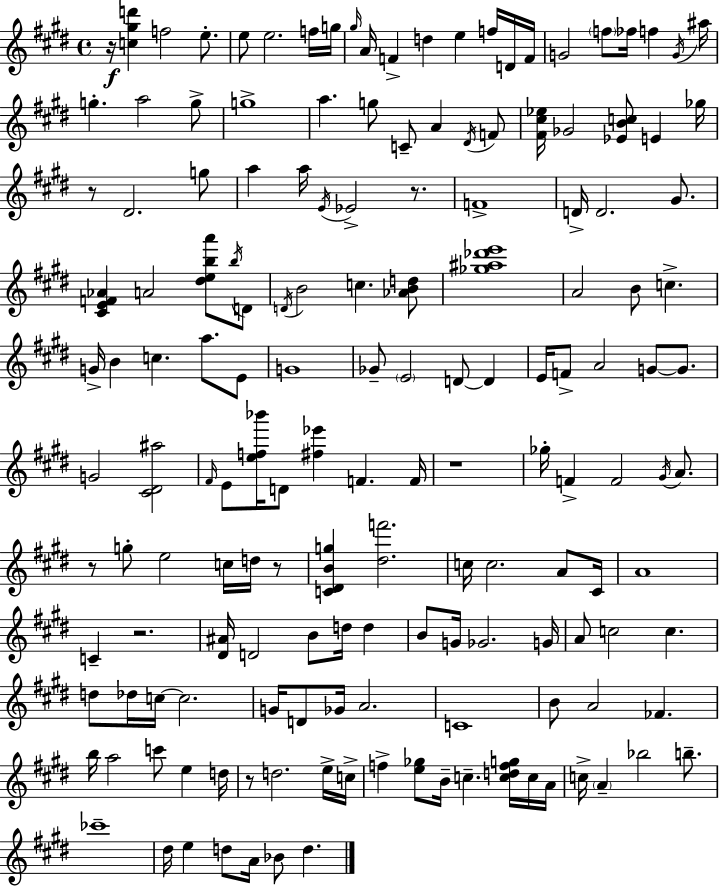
R/s [C5,G#5,D6]/q F5/h E5/e. E5/e E5/h. F5/s G5/s {G#5/s} A4/s F4/q D5/q E5/q F5/s D4/s F4/s G4/h F5/e Fb5/s F5/q {G4/s} A#5/s G5/q. A5/h G5/e G5/w A5/q. G5/e C4/e A4/q {D#4/s} F4/e [F#4,C#5,Eb5]/s Gb4/h [Eb4,B4,C5]/e E4/q Gb5/s R/e D#4/h. G5/e A5/q A5/s {E4/s} Eb4/h R/e. F4/w D4/s D4/h. G#4/e. [C#4,E4,F4,Ab4]/q A4/h [D#5,E5,B5,A6]/e {B5/s} D4/e {D4/s} B4/h C5/q. [Ab4,B4,D5]/e [Gb5,A#5,Db6,E6]/w A4/h B4/e C5/q. G4/s B4/q C5/q. A5/e. E4/e G4/w Gb4/e E4/h D4/e D4/q E4/s F4/e A4/h G4/e G4/e. G4/h [C#4,D#4,A#5]/h {F#4/s} E4/e [E5,F5,Bb6]/s D4/e [F#5,Eb6]/q F4/q. F4/s R/w Gb5/s F4/q F4/h {G#4/s} A4/e. R/e G5/e E5/h C5/s D5/s R/e [C4,D#4,B4,G5]/q [D#5,F6]/h. C5/s C5/h. A4/e C#4/s A4/w C4/q R/h. [D#4,A#4]/s D4/h B4/e D5/s D5/q B4/e G4/s Gb4/h. G4/s A4/e C5/h C5/q. D5/e Db5/s C5/s C5/h. G4/s D4/e Gb4/s A4/h. C4/w B4/e A4/h Fb4/q. B5/s A5/h C6/e E5/q D5/s R/e D5/h. E5/s C5/s F5/q [E5,Gb5]/e B4/s C5/q. [C5,D5,F5,G5]/s C5/s A4/s C5/s A4/q Bb5/h B5/e. Cb6/w D#5/s E5/q D5/e A4/s Bb4/e D5/q.